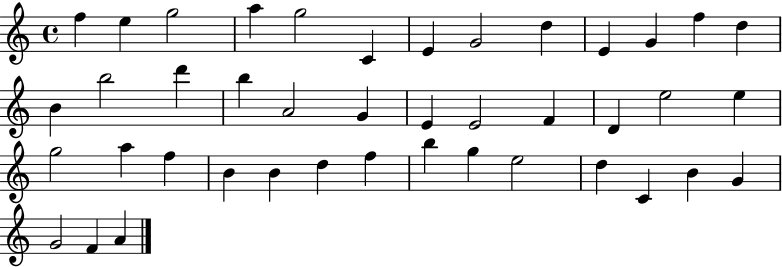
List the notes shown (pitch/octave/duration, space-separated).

F5/q E5/q G5/h A5/q G5/h C4/q E4/q G4/h D5/q E4/q G4/q F5/q D5/q B4/q B5/h D6/q B5/q A4/h G4/q E4/q E4/h F4/q D4/q E5/h E5/q G5/h A5/q F5/q B4/q B4/q D5/q F5/q B5/q G5/q E5/h D5/q C4/q B4/q G4/q G4/h F4/q A4/q